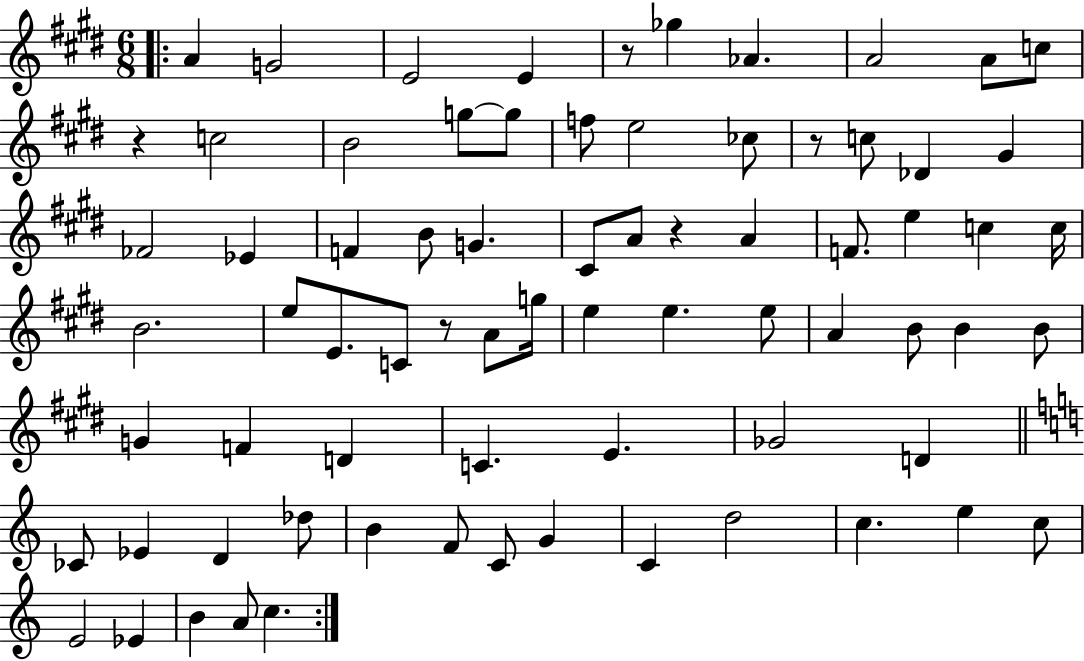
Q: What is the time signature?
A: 6/8